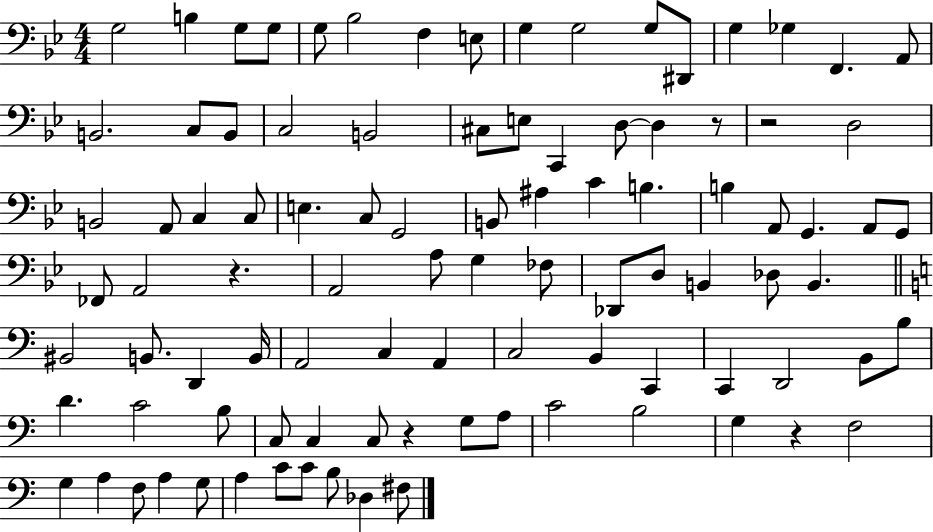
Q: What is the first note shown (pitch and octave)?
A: G3